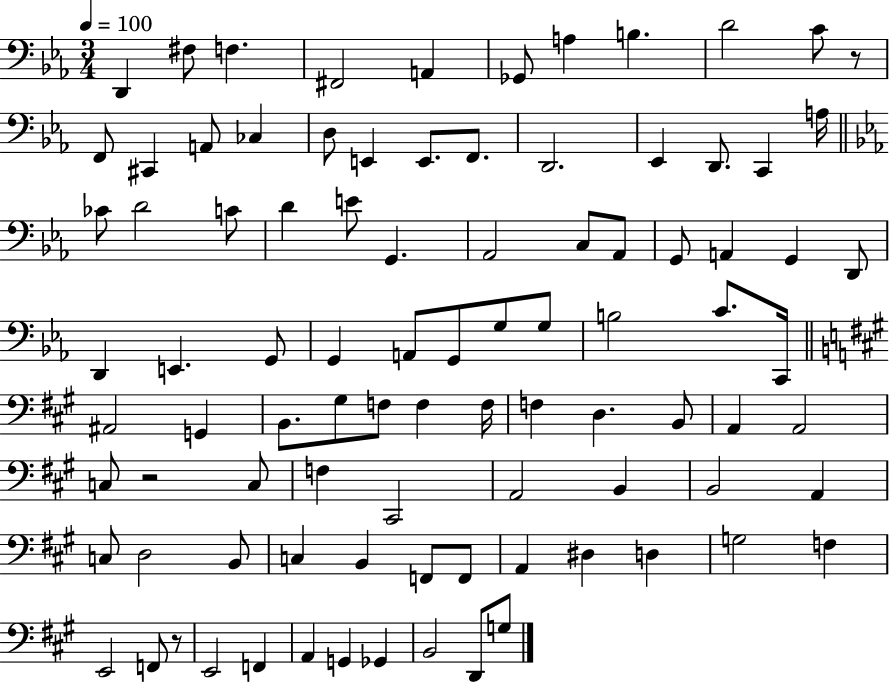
{
  \clef bass
  \numericTimeSignature
  \time 3/4
  \key ees \major
  \tempo 4 = 100
  d,4 fis8 f4. | fis,2 a,4 | ges,8 a4 b4. | d'2 c'8 r8 | \break f,8 cis,4 a,8 ces4 | d8 e,4 e,8. f,8. | d,2. | ees,4 d,8. c,4 a16 | \break \bar "||" \break \key ees \major ces'8 d'2 c'8 | d'4 e'8 g,4. | aes,2 c8 aes,8 | g,8 a,4 g,4 d,8 | \break d,4 e,4. g,8 | g,4 a,8 g,8 g8 g8 | b2 c'8. c,16 | \bar "||" \break \key a \major ais,2 g,4 | b,8. gis8 f8 f4 f16 | f4 d4. b,8 | a,4 a,2 | \break c8 r2 c8 | f4 cis,2 | a,2 b,4 | b,2 a,4 | \break c8 d2 b,8 | c4 b,4 f,8 f,8 | a,4 dis4 d4 | g2 f4 | \break e,2 f,8 r8 | e,2 f,4 | a,4 g,4 ges,4 | b,2 d,8 g8 | \break \bar "|."
}